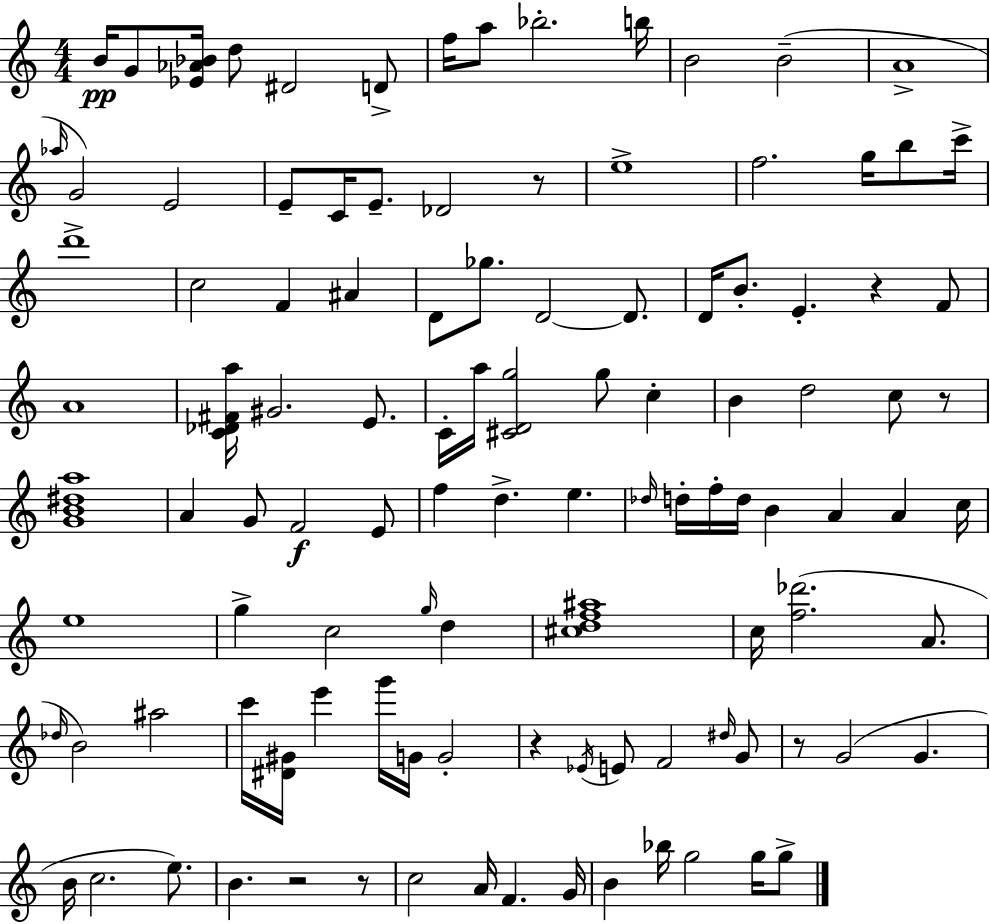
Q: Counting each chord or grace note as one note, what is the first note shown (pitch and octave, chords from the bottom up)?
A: B4